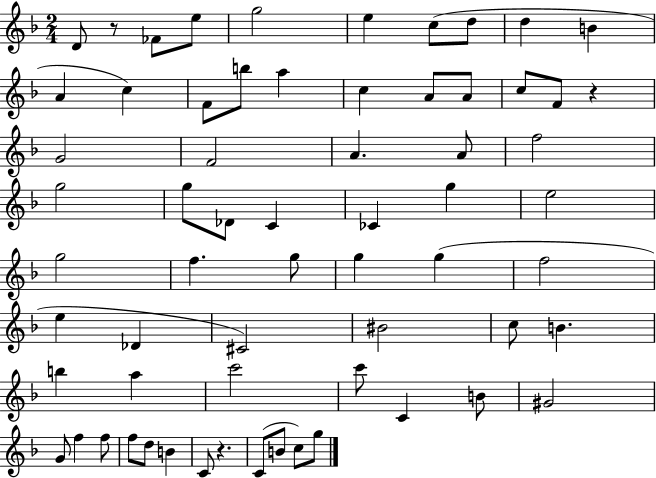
X:1
T:
M:2/4
L:1/8
K:F
D z _F e | g4 | e2 (c d | d2 =B2 |
A2 c2) | F =b a2 | c2 A A | c F z2 |
G4 | F4 | A3 A | f4 |
g4 | g _D C2 | _C2 g2 | e4 |
g4 | f3 g | g2 (g2 | f4 |
e2 _D2 | ^C4) | ^B4 | c =B3 |
=b2 a2 | c'4 | c' C2 =B | ^G4 |
G f2 f | f d =B2 | C z3 | (C =B c) g |]